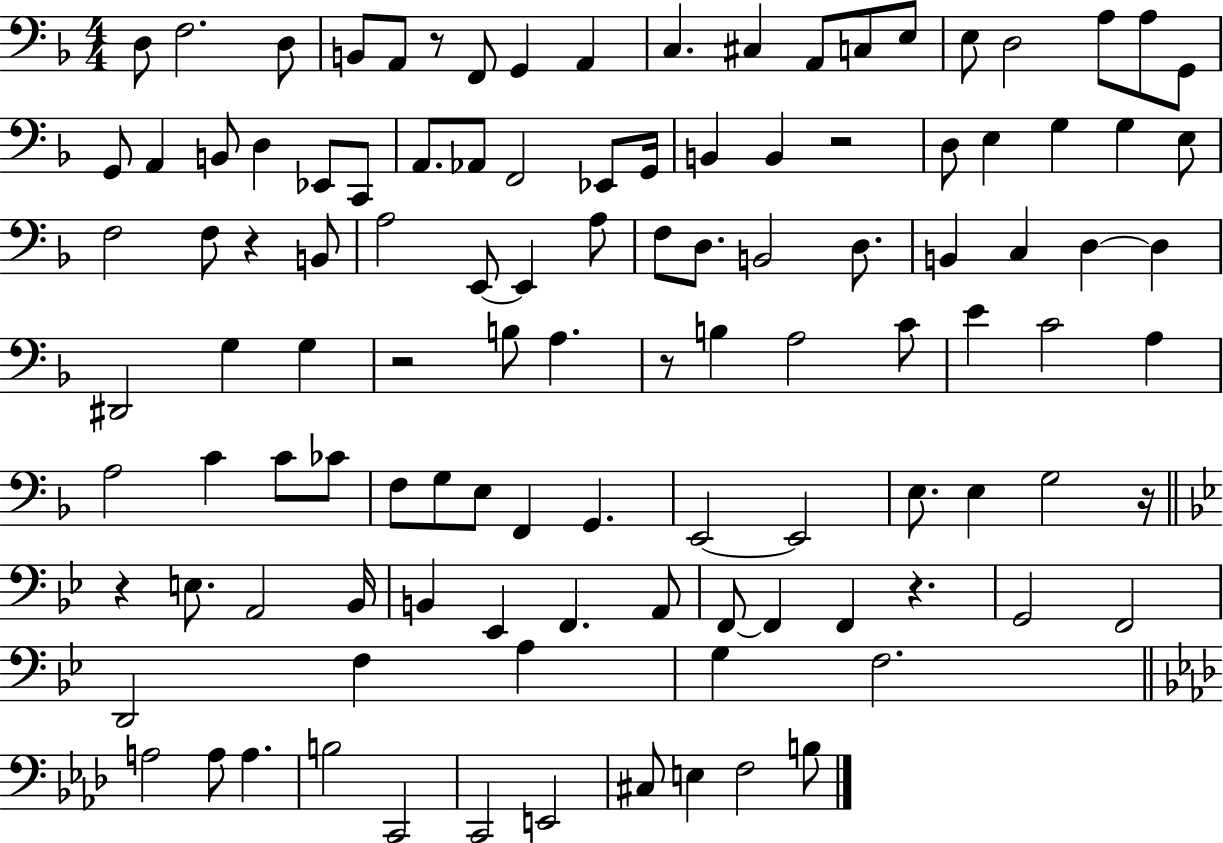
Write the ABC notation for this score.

X:1
T:
M:4/4
L:1/8
K:F clef=bass
D, F,6 D, | =B,, A,, z F,, G,,2 A,,2 | C,3 ^C,2 A,, =C, E, | E, D,4 A, A, G,, |
G,, A,,2 =B,, D,2 _E,, C,, | A,,3/2 _A,, F,,4 _E,, G,,/2 | =B,,2 =B,,2 z4 | D, E,2 G,2 G,2 E, |
F,4 F, z2 =B,, | A,4 E,,- E,,2 A, | F, D,3/2 =B,,4 D,3/2 | =B,,2 C,2 D,2- D,2 |
^D,,4 G,2 G,2 | z4 =B, A,3 | z =B,2 A,4 C | E2 C4 A,2 |
A,4 C2 C _C | F, G, E, F,,2 G,,3 | E,,4- E,,4 | E,3/2 E,2 G,4 z/2 ||
K:Bb clef=bass
z2 =E,3/2 A,,4 B,,/2 | =B,,2 E,,2 F,,3 A,, | F,,- F,,2 F,,2 z3 | G,,4 F,,4 |
D,,4 F,2 A,2 | G,2 F,6 ||
K:Ab clef=bass
=A,4 =A, =A,3 | =B,4 C,,4 | C,,4 =E,,4 | ^C, =E,2 F,4 =B, |]